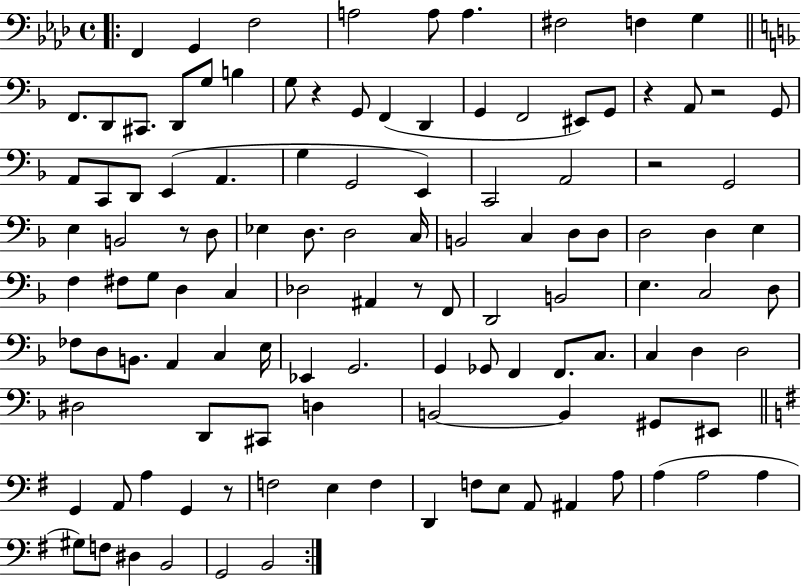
F2/q G2/q F3/h A3/h A3/e A3/q. F#3/h F3/q G3/q F2/e. D2/e C#2/e. D2/e G3/e B3/q G3/e R/q G2/e F2/q D2/q G2/q F2/h E#2/e G2/e R/q A2/e R/h G2/e A2/e C2/e D2/e E2/q A2/q. G3/q G2/h E2/q C2/h A2/h R/h G2/h E3/q B2/h R/e D3/e Eb3/q D3/e. D3/h C3/s B2/h C3/q D3/e D3/e D3/h D3/q E3/q F3/q F#3/e G3/e D3/q C3/q Db3/h A#2/q R/e F2/e D2/h B2/h E3/q. C3/h D3/e Fb3/e D3/e B2/e. A2/q C3/q E3/s Eb2/q G2/h. G2/q Gb2/e F2/q F2/e. C3/e. C3/q D3/q D3/h D#3/h D2/e C#2/e D3/q B2/h B2/q G#2/e E#2/e G2/q A2/e A3/q G2/q R/e F3/h E3/q F3/q D2/q F3/e E3/e A2/e A#2/q A3/e A3/q A3/h A3/q G#3/e F3/e D#3/q B2/h G2/h B2/h